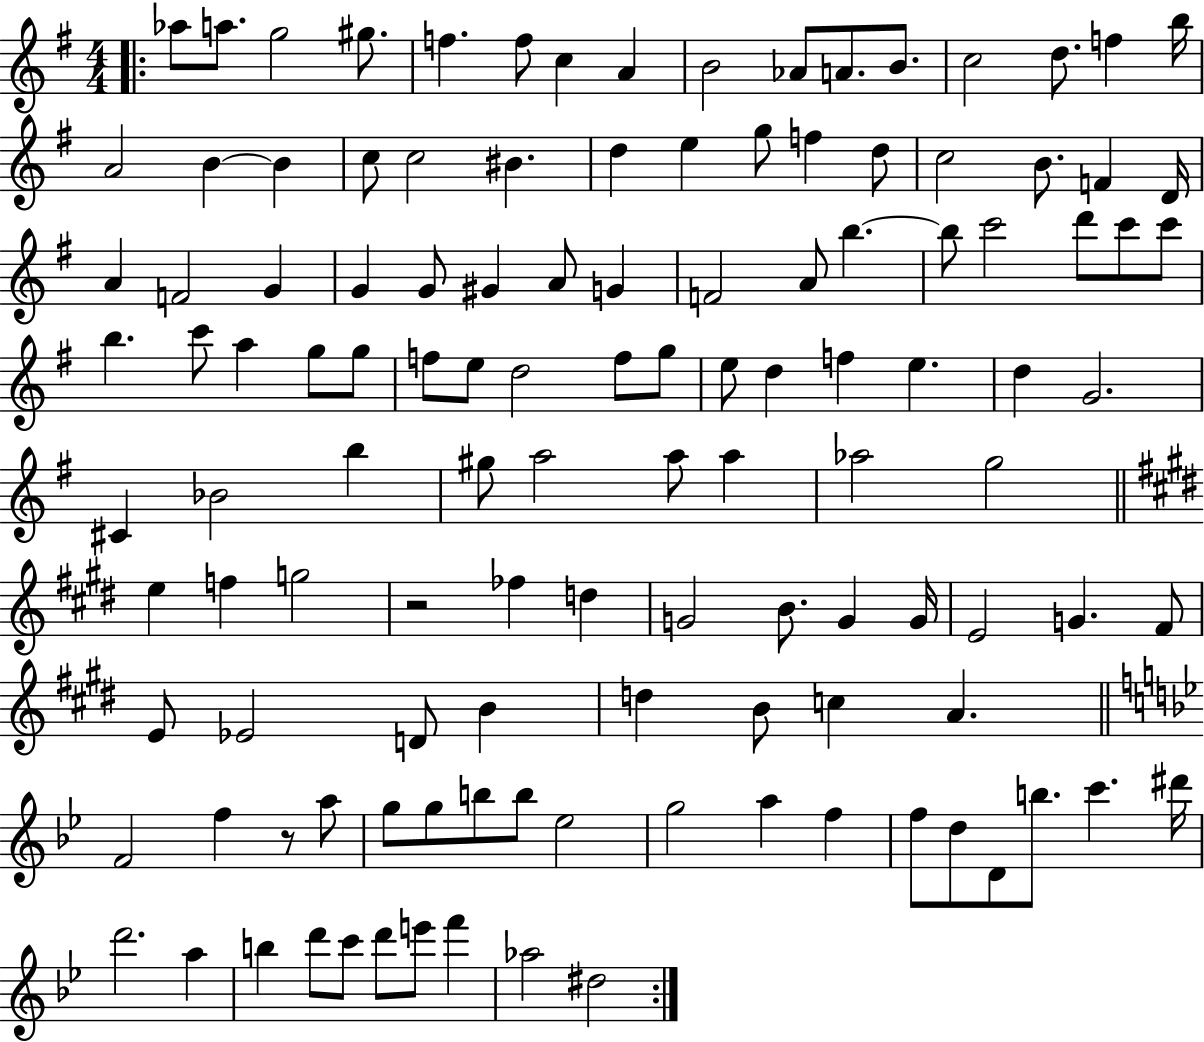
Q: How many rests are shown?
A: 2